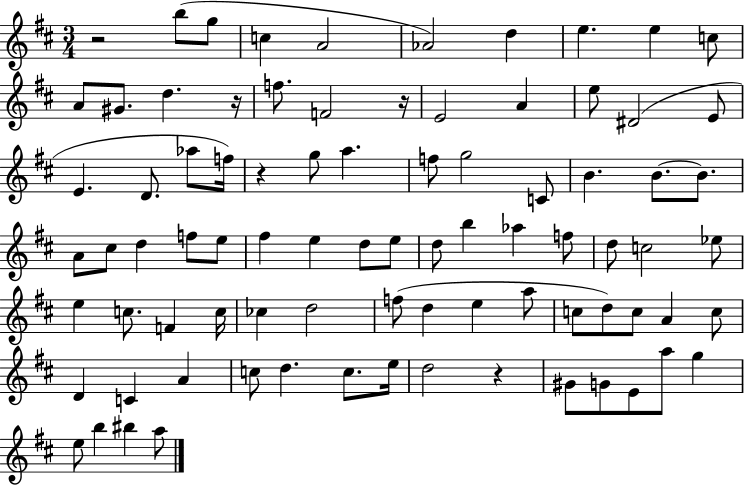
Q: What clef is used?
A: treble